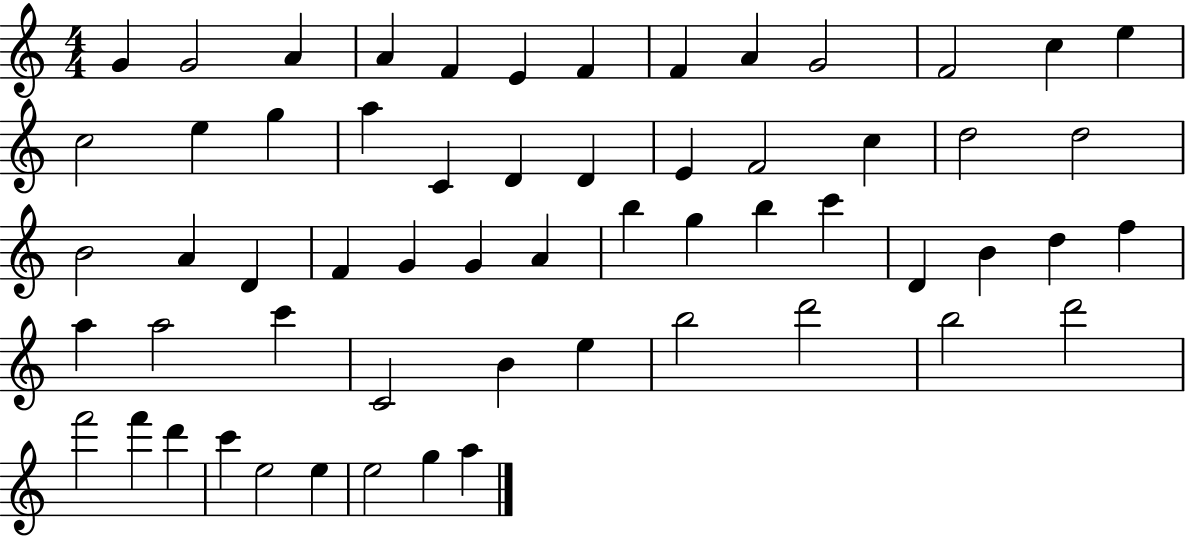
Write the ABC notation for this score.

X:1
T:
M:4/4
L:1/8
K:C
G2 G4 A2 | A2 F2 E2 F2 | F2 A2 G4 | F4 c2 e2 |
c4 e2 g2 | a2 C2 D2 D2 | E2 F4 c2 | d4 d4 |
B4 A2 D2 | F2 G2 G2 A2 | b2 g2 b2 c'2 | D2 B2 d2 f2 |
a2 a4 c'2 | C4 B2 e2 | b4 d'4 | b4 d'4 |
f'4 f'2 d'2 | c'2 e4 e2 | e4 g2 a2 |]